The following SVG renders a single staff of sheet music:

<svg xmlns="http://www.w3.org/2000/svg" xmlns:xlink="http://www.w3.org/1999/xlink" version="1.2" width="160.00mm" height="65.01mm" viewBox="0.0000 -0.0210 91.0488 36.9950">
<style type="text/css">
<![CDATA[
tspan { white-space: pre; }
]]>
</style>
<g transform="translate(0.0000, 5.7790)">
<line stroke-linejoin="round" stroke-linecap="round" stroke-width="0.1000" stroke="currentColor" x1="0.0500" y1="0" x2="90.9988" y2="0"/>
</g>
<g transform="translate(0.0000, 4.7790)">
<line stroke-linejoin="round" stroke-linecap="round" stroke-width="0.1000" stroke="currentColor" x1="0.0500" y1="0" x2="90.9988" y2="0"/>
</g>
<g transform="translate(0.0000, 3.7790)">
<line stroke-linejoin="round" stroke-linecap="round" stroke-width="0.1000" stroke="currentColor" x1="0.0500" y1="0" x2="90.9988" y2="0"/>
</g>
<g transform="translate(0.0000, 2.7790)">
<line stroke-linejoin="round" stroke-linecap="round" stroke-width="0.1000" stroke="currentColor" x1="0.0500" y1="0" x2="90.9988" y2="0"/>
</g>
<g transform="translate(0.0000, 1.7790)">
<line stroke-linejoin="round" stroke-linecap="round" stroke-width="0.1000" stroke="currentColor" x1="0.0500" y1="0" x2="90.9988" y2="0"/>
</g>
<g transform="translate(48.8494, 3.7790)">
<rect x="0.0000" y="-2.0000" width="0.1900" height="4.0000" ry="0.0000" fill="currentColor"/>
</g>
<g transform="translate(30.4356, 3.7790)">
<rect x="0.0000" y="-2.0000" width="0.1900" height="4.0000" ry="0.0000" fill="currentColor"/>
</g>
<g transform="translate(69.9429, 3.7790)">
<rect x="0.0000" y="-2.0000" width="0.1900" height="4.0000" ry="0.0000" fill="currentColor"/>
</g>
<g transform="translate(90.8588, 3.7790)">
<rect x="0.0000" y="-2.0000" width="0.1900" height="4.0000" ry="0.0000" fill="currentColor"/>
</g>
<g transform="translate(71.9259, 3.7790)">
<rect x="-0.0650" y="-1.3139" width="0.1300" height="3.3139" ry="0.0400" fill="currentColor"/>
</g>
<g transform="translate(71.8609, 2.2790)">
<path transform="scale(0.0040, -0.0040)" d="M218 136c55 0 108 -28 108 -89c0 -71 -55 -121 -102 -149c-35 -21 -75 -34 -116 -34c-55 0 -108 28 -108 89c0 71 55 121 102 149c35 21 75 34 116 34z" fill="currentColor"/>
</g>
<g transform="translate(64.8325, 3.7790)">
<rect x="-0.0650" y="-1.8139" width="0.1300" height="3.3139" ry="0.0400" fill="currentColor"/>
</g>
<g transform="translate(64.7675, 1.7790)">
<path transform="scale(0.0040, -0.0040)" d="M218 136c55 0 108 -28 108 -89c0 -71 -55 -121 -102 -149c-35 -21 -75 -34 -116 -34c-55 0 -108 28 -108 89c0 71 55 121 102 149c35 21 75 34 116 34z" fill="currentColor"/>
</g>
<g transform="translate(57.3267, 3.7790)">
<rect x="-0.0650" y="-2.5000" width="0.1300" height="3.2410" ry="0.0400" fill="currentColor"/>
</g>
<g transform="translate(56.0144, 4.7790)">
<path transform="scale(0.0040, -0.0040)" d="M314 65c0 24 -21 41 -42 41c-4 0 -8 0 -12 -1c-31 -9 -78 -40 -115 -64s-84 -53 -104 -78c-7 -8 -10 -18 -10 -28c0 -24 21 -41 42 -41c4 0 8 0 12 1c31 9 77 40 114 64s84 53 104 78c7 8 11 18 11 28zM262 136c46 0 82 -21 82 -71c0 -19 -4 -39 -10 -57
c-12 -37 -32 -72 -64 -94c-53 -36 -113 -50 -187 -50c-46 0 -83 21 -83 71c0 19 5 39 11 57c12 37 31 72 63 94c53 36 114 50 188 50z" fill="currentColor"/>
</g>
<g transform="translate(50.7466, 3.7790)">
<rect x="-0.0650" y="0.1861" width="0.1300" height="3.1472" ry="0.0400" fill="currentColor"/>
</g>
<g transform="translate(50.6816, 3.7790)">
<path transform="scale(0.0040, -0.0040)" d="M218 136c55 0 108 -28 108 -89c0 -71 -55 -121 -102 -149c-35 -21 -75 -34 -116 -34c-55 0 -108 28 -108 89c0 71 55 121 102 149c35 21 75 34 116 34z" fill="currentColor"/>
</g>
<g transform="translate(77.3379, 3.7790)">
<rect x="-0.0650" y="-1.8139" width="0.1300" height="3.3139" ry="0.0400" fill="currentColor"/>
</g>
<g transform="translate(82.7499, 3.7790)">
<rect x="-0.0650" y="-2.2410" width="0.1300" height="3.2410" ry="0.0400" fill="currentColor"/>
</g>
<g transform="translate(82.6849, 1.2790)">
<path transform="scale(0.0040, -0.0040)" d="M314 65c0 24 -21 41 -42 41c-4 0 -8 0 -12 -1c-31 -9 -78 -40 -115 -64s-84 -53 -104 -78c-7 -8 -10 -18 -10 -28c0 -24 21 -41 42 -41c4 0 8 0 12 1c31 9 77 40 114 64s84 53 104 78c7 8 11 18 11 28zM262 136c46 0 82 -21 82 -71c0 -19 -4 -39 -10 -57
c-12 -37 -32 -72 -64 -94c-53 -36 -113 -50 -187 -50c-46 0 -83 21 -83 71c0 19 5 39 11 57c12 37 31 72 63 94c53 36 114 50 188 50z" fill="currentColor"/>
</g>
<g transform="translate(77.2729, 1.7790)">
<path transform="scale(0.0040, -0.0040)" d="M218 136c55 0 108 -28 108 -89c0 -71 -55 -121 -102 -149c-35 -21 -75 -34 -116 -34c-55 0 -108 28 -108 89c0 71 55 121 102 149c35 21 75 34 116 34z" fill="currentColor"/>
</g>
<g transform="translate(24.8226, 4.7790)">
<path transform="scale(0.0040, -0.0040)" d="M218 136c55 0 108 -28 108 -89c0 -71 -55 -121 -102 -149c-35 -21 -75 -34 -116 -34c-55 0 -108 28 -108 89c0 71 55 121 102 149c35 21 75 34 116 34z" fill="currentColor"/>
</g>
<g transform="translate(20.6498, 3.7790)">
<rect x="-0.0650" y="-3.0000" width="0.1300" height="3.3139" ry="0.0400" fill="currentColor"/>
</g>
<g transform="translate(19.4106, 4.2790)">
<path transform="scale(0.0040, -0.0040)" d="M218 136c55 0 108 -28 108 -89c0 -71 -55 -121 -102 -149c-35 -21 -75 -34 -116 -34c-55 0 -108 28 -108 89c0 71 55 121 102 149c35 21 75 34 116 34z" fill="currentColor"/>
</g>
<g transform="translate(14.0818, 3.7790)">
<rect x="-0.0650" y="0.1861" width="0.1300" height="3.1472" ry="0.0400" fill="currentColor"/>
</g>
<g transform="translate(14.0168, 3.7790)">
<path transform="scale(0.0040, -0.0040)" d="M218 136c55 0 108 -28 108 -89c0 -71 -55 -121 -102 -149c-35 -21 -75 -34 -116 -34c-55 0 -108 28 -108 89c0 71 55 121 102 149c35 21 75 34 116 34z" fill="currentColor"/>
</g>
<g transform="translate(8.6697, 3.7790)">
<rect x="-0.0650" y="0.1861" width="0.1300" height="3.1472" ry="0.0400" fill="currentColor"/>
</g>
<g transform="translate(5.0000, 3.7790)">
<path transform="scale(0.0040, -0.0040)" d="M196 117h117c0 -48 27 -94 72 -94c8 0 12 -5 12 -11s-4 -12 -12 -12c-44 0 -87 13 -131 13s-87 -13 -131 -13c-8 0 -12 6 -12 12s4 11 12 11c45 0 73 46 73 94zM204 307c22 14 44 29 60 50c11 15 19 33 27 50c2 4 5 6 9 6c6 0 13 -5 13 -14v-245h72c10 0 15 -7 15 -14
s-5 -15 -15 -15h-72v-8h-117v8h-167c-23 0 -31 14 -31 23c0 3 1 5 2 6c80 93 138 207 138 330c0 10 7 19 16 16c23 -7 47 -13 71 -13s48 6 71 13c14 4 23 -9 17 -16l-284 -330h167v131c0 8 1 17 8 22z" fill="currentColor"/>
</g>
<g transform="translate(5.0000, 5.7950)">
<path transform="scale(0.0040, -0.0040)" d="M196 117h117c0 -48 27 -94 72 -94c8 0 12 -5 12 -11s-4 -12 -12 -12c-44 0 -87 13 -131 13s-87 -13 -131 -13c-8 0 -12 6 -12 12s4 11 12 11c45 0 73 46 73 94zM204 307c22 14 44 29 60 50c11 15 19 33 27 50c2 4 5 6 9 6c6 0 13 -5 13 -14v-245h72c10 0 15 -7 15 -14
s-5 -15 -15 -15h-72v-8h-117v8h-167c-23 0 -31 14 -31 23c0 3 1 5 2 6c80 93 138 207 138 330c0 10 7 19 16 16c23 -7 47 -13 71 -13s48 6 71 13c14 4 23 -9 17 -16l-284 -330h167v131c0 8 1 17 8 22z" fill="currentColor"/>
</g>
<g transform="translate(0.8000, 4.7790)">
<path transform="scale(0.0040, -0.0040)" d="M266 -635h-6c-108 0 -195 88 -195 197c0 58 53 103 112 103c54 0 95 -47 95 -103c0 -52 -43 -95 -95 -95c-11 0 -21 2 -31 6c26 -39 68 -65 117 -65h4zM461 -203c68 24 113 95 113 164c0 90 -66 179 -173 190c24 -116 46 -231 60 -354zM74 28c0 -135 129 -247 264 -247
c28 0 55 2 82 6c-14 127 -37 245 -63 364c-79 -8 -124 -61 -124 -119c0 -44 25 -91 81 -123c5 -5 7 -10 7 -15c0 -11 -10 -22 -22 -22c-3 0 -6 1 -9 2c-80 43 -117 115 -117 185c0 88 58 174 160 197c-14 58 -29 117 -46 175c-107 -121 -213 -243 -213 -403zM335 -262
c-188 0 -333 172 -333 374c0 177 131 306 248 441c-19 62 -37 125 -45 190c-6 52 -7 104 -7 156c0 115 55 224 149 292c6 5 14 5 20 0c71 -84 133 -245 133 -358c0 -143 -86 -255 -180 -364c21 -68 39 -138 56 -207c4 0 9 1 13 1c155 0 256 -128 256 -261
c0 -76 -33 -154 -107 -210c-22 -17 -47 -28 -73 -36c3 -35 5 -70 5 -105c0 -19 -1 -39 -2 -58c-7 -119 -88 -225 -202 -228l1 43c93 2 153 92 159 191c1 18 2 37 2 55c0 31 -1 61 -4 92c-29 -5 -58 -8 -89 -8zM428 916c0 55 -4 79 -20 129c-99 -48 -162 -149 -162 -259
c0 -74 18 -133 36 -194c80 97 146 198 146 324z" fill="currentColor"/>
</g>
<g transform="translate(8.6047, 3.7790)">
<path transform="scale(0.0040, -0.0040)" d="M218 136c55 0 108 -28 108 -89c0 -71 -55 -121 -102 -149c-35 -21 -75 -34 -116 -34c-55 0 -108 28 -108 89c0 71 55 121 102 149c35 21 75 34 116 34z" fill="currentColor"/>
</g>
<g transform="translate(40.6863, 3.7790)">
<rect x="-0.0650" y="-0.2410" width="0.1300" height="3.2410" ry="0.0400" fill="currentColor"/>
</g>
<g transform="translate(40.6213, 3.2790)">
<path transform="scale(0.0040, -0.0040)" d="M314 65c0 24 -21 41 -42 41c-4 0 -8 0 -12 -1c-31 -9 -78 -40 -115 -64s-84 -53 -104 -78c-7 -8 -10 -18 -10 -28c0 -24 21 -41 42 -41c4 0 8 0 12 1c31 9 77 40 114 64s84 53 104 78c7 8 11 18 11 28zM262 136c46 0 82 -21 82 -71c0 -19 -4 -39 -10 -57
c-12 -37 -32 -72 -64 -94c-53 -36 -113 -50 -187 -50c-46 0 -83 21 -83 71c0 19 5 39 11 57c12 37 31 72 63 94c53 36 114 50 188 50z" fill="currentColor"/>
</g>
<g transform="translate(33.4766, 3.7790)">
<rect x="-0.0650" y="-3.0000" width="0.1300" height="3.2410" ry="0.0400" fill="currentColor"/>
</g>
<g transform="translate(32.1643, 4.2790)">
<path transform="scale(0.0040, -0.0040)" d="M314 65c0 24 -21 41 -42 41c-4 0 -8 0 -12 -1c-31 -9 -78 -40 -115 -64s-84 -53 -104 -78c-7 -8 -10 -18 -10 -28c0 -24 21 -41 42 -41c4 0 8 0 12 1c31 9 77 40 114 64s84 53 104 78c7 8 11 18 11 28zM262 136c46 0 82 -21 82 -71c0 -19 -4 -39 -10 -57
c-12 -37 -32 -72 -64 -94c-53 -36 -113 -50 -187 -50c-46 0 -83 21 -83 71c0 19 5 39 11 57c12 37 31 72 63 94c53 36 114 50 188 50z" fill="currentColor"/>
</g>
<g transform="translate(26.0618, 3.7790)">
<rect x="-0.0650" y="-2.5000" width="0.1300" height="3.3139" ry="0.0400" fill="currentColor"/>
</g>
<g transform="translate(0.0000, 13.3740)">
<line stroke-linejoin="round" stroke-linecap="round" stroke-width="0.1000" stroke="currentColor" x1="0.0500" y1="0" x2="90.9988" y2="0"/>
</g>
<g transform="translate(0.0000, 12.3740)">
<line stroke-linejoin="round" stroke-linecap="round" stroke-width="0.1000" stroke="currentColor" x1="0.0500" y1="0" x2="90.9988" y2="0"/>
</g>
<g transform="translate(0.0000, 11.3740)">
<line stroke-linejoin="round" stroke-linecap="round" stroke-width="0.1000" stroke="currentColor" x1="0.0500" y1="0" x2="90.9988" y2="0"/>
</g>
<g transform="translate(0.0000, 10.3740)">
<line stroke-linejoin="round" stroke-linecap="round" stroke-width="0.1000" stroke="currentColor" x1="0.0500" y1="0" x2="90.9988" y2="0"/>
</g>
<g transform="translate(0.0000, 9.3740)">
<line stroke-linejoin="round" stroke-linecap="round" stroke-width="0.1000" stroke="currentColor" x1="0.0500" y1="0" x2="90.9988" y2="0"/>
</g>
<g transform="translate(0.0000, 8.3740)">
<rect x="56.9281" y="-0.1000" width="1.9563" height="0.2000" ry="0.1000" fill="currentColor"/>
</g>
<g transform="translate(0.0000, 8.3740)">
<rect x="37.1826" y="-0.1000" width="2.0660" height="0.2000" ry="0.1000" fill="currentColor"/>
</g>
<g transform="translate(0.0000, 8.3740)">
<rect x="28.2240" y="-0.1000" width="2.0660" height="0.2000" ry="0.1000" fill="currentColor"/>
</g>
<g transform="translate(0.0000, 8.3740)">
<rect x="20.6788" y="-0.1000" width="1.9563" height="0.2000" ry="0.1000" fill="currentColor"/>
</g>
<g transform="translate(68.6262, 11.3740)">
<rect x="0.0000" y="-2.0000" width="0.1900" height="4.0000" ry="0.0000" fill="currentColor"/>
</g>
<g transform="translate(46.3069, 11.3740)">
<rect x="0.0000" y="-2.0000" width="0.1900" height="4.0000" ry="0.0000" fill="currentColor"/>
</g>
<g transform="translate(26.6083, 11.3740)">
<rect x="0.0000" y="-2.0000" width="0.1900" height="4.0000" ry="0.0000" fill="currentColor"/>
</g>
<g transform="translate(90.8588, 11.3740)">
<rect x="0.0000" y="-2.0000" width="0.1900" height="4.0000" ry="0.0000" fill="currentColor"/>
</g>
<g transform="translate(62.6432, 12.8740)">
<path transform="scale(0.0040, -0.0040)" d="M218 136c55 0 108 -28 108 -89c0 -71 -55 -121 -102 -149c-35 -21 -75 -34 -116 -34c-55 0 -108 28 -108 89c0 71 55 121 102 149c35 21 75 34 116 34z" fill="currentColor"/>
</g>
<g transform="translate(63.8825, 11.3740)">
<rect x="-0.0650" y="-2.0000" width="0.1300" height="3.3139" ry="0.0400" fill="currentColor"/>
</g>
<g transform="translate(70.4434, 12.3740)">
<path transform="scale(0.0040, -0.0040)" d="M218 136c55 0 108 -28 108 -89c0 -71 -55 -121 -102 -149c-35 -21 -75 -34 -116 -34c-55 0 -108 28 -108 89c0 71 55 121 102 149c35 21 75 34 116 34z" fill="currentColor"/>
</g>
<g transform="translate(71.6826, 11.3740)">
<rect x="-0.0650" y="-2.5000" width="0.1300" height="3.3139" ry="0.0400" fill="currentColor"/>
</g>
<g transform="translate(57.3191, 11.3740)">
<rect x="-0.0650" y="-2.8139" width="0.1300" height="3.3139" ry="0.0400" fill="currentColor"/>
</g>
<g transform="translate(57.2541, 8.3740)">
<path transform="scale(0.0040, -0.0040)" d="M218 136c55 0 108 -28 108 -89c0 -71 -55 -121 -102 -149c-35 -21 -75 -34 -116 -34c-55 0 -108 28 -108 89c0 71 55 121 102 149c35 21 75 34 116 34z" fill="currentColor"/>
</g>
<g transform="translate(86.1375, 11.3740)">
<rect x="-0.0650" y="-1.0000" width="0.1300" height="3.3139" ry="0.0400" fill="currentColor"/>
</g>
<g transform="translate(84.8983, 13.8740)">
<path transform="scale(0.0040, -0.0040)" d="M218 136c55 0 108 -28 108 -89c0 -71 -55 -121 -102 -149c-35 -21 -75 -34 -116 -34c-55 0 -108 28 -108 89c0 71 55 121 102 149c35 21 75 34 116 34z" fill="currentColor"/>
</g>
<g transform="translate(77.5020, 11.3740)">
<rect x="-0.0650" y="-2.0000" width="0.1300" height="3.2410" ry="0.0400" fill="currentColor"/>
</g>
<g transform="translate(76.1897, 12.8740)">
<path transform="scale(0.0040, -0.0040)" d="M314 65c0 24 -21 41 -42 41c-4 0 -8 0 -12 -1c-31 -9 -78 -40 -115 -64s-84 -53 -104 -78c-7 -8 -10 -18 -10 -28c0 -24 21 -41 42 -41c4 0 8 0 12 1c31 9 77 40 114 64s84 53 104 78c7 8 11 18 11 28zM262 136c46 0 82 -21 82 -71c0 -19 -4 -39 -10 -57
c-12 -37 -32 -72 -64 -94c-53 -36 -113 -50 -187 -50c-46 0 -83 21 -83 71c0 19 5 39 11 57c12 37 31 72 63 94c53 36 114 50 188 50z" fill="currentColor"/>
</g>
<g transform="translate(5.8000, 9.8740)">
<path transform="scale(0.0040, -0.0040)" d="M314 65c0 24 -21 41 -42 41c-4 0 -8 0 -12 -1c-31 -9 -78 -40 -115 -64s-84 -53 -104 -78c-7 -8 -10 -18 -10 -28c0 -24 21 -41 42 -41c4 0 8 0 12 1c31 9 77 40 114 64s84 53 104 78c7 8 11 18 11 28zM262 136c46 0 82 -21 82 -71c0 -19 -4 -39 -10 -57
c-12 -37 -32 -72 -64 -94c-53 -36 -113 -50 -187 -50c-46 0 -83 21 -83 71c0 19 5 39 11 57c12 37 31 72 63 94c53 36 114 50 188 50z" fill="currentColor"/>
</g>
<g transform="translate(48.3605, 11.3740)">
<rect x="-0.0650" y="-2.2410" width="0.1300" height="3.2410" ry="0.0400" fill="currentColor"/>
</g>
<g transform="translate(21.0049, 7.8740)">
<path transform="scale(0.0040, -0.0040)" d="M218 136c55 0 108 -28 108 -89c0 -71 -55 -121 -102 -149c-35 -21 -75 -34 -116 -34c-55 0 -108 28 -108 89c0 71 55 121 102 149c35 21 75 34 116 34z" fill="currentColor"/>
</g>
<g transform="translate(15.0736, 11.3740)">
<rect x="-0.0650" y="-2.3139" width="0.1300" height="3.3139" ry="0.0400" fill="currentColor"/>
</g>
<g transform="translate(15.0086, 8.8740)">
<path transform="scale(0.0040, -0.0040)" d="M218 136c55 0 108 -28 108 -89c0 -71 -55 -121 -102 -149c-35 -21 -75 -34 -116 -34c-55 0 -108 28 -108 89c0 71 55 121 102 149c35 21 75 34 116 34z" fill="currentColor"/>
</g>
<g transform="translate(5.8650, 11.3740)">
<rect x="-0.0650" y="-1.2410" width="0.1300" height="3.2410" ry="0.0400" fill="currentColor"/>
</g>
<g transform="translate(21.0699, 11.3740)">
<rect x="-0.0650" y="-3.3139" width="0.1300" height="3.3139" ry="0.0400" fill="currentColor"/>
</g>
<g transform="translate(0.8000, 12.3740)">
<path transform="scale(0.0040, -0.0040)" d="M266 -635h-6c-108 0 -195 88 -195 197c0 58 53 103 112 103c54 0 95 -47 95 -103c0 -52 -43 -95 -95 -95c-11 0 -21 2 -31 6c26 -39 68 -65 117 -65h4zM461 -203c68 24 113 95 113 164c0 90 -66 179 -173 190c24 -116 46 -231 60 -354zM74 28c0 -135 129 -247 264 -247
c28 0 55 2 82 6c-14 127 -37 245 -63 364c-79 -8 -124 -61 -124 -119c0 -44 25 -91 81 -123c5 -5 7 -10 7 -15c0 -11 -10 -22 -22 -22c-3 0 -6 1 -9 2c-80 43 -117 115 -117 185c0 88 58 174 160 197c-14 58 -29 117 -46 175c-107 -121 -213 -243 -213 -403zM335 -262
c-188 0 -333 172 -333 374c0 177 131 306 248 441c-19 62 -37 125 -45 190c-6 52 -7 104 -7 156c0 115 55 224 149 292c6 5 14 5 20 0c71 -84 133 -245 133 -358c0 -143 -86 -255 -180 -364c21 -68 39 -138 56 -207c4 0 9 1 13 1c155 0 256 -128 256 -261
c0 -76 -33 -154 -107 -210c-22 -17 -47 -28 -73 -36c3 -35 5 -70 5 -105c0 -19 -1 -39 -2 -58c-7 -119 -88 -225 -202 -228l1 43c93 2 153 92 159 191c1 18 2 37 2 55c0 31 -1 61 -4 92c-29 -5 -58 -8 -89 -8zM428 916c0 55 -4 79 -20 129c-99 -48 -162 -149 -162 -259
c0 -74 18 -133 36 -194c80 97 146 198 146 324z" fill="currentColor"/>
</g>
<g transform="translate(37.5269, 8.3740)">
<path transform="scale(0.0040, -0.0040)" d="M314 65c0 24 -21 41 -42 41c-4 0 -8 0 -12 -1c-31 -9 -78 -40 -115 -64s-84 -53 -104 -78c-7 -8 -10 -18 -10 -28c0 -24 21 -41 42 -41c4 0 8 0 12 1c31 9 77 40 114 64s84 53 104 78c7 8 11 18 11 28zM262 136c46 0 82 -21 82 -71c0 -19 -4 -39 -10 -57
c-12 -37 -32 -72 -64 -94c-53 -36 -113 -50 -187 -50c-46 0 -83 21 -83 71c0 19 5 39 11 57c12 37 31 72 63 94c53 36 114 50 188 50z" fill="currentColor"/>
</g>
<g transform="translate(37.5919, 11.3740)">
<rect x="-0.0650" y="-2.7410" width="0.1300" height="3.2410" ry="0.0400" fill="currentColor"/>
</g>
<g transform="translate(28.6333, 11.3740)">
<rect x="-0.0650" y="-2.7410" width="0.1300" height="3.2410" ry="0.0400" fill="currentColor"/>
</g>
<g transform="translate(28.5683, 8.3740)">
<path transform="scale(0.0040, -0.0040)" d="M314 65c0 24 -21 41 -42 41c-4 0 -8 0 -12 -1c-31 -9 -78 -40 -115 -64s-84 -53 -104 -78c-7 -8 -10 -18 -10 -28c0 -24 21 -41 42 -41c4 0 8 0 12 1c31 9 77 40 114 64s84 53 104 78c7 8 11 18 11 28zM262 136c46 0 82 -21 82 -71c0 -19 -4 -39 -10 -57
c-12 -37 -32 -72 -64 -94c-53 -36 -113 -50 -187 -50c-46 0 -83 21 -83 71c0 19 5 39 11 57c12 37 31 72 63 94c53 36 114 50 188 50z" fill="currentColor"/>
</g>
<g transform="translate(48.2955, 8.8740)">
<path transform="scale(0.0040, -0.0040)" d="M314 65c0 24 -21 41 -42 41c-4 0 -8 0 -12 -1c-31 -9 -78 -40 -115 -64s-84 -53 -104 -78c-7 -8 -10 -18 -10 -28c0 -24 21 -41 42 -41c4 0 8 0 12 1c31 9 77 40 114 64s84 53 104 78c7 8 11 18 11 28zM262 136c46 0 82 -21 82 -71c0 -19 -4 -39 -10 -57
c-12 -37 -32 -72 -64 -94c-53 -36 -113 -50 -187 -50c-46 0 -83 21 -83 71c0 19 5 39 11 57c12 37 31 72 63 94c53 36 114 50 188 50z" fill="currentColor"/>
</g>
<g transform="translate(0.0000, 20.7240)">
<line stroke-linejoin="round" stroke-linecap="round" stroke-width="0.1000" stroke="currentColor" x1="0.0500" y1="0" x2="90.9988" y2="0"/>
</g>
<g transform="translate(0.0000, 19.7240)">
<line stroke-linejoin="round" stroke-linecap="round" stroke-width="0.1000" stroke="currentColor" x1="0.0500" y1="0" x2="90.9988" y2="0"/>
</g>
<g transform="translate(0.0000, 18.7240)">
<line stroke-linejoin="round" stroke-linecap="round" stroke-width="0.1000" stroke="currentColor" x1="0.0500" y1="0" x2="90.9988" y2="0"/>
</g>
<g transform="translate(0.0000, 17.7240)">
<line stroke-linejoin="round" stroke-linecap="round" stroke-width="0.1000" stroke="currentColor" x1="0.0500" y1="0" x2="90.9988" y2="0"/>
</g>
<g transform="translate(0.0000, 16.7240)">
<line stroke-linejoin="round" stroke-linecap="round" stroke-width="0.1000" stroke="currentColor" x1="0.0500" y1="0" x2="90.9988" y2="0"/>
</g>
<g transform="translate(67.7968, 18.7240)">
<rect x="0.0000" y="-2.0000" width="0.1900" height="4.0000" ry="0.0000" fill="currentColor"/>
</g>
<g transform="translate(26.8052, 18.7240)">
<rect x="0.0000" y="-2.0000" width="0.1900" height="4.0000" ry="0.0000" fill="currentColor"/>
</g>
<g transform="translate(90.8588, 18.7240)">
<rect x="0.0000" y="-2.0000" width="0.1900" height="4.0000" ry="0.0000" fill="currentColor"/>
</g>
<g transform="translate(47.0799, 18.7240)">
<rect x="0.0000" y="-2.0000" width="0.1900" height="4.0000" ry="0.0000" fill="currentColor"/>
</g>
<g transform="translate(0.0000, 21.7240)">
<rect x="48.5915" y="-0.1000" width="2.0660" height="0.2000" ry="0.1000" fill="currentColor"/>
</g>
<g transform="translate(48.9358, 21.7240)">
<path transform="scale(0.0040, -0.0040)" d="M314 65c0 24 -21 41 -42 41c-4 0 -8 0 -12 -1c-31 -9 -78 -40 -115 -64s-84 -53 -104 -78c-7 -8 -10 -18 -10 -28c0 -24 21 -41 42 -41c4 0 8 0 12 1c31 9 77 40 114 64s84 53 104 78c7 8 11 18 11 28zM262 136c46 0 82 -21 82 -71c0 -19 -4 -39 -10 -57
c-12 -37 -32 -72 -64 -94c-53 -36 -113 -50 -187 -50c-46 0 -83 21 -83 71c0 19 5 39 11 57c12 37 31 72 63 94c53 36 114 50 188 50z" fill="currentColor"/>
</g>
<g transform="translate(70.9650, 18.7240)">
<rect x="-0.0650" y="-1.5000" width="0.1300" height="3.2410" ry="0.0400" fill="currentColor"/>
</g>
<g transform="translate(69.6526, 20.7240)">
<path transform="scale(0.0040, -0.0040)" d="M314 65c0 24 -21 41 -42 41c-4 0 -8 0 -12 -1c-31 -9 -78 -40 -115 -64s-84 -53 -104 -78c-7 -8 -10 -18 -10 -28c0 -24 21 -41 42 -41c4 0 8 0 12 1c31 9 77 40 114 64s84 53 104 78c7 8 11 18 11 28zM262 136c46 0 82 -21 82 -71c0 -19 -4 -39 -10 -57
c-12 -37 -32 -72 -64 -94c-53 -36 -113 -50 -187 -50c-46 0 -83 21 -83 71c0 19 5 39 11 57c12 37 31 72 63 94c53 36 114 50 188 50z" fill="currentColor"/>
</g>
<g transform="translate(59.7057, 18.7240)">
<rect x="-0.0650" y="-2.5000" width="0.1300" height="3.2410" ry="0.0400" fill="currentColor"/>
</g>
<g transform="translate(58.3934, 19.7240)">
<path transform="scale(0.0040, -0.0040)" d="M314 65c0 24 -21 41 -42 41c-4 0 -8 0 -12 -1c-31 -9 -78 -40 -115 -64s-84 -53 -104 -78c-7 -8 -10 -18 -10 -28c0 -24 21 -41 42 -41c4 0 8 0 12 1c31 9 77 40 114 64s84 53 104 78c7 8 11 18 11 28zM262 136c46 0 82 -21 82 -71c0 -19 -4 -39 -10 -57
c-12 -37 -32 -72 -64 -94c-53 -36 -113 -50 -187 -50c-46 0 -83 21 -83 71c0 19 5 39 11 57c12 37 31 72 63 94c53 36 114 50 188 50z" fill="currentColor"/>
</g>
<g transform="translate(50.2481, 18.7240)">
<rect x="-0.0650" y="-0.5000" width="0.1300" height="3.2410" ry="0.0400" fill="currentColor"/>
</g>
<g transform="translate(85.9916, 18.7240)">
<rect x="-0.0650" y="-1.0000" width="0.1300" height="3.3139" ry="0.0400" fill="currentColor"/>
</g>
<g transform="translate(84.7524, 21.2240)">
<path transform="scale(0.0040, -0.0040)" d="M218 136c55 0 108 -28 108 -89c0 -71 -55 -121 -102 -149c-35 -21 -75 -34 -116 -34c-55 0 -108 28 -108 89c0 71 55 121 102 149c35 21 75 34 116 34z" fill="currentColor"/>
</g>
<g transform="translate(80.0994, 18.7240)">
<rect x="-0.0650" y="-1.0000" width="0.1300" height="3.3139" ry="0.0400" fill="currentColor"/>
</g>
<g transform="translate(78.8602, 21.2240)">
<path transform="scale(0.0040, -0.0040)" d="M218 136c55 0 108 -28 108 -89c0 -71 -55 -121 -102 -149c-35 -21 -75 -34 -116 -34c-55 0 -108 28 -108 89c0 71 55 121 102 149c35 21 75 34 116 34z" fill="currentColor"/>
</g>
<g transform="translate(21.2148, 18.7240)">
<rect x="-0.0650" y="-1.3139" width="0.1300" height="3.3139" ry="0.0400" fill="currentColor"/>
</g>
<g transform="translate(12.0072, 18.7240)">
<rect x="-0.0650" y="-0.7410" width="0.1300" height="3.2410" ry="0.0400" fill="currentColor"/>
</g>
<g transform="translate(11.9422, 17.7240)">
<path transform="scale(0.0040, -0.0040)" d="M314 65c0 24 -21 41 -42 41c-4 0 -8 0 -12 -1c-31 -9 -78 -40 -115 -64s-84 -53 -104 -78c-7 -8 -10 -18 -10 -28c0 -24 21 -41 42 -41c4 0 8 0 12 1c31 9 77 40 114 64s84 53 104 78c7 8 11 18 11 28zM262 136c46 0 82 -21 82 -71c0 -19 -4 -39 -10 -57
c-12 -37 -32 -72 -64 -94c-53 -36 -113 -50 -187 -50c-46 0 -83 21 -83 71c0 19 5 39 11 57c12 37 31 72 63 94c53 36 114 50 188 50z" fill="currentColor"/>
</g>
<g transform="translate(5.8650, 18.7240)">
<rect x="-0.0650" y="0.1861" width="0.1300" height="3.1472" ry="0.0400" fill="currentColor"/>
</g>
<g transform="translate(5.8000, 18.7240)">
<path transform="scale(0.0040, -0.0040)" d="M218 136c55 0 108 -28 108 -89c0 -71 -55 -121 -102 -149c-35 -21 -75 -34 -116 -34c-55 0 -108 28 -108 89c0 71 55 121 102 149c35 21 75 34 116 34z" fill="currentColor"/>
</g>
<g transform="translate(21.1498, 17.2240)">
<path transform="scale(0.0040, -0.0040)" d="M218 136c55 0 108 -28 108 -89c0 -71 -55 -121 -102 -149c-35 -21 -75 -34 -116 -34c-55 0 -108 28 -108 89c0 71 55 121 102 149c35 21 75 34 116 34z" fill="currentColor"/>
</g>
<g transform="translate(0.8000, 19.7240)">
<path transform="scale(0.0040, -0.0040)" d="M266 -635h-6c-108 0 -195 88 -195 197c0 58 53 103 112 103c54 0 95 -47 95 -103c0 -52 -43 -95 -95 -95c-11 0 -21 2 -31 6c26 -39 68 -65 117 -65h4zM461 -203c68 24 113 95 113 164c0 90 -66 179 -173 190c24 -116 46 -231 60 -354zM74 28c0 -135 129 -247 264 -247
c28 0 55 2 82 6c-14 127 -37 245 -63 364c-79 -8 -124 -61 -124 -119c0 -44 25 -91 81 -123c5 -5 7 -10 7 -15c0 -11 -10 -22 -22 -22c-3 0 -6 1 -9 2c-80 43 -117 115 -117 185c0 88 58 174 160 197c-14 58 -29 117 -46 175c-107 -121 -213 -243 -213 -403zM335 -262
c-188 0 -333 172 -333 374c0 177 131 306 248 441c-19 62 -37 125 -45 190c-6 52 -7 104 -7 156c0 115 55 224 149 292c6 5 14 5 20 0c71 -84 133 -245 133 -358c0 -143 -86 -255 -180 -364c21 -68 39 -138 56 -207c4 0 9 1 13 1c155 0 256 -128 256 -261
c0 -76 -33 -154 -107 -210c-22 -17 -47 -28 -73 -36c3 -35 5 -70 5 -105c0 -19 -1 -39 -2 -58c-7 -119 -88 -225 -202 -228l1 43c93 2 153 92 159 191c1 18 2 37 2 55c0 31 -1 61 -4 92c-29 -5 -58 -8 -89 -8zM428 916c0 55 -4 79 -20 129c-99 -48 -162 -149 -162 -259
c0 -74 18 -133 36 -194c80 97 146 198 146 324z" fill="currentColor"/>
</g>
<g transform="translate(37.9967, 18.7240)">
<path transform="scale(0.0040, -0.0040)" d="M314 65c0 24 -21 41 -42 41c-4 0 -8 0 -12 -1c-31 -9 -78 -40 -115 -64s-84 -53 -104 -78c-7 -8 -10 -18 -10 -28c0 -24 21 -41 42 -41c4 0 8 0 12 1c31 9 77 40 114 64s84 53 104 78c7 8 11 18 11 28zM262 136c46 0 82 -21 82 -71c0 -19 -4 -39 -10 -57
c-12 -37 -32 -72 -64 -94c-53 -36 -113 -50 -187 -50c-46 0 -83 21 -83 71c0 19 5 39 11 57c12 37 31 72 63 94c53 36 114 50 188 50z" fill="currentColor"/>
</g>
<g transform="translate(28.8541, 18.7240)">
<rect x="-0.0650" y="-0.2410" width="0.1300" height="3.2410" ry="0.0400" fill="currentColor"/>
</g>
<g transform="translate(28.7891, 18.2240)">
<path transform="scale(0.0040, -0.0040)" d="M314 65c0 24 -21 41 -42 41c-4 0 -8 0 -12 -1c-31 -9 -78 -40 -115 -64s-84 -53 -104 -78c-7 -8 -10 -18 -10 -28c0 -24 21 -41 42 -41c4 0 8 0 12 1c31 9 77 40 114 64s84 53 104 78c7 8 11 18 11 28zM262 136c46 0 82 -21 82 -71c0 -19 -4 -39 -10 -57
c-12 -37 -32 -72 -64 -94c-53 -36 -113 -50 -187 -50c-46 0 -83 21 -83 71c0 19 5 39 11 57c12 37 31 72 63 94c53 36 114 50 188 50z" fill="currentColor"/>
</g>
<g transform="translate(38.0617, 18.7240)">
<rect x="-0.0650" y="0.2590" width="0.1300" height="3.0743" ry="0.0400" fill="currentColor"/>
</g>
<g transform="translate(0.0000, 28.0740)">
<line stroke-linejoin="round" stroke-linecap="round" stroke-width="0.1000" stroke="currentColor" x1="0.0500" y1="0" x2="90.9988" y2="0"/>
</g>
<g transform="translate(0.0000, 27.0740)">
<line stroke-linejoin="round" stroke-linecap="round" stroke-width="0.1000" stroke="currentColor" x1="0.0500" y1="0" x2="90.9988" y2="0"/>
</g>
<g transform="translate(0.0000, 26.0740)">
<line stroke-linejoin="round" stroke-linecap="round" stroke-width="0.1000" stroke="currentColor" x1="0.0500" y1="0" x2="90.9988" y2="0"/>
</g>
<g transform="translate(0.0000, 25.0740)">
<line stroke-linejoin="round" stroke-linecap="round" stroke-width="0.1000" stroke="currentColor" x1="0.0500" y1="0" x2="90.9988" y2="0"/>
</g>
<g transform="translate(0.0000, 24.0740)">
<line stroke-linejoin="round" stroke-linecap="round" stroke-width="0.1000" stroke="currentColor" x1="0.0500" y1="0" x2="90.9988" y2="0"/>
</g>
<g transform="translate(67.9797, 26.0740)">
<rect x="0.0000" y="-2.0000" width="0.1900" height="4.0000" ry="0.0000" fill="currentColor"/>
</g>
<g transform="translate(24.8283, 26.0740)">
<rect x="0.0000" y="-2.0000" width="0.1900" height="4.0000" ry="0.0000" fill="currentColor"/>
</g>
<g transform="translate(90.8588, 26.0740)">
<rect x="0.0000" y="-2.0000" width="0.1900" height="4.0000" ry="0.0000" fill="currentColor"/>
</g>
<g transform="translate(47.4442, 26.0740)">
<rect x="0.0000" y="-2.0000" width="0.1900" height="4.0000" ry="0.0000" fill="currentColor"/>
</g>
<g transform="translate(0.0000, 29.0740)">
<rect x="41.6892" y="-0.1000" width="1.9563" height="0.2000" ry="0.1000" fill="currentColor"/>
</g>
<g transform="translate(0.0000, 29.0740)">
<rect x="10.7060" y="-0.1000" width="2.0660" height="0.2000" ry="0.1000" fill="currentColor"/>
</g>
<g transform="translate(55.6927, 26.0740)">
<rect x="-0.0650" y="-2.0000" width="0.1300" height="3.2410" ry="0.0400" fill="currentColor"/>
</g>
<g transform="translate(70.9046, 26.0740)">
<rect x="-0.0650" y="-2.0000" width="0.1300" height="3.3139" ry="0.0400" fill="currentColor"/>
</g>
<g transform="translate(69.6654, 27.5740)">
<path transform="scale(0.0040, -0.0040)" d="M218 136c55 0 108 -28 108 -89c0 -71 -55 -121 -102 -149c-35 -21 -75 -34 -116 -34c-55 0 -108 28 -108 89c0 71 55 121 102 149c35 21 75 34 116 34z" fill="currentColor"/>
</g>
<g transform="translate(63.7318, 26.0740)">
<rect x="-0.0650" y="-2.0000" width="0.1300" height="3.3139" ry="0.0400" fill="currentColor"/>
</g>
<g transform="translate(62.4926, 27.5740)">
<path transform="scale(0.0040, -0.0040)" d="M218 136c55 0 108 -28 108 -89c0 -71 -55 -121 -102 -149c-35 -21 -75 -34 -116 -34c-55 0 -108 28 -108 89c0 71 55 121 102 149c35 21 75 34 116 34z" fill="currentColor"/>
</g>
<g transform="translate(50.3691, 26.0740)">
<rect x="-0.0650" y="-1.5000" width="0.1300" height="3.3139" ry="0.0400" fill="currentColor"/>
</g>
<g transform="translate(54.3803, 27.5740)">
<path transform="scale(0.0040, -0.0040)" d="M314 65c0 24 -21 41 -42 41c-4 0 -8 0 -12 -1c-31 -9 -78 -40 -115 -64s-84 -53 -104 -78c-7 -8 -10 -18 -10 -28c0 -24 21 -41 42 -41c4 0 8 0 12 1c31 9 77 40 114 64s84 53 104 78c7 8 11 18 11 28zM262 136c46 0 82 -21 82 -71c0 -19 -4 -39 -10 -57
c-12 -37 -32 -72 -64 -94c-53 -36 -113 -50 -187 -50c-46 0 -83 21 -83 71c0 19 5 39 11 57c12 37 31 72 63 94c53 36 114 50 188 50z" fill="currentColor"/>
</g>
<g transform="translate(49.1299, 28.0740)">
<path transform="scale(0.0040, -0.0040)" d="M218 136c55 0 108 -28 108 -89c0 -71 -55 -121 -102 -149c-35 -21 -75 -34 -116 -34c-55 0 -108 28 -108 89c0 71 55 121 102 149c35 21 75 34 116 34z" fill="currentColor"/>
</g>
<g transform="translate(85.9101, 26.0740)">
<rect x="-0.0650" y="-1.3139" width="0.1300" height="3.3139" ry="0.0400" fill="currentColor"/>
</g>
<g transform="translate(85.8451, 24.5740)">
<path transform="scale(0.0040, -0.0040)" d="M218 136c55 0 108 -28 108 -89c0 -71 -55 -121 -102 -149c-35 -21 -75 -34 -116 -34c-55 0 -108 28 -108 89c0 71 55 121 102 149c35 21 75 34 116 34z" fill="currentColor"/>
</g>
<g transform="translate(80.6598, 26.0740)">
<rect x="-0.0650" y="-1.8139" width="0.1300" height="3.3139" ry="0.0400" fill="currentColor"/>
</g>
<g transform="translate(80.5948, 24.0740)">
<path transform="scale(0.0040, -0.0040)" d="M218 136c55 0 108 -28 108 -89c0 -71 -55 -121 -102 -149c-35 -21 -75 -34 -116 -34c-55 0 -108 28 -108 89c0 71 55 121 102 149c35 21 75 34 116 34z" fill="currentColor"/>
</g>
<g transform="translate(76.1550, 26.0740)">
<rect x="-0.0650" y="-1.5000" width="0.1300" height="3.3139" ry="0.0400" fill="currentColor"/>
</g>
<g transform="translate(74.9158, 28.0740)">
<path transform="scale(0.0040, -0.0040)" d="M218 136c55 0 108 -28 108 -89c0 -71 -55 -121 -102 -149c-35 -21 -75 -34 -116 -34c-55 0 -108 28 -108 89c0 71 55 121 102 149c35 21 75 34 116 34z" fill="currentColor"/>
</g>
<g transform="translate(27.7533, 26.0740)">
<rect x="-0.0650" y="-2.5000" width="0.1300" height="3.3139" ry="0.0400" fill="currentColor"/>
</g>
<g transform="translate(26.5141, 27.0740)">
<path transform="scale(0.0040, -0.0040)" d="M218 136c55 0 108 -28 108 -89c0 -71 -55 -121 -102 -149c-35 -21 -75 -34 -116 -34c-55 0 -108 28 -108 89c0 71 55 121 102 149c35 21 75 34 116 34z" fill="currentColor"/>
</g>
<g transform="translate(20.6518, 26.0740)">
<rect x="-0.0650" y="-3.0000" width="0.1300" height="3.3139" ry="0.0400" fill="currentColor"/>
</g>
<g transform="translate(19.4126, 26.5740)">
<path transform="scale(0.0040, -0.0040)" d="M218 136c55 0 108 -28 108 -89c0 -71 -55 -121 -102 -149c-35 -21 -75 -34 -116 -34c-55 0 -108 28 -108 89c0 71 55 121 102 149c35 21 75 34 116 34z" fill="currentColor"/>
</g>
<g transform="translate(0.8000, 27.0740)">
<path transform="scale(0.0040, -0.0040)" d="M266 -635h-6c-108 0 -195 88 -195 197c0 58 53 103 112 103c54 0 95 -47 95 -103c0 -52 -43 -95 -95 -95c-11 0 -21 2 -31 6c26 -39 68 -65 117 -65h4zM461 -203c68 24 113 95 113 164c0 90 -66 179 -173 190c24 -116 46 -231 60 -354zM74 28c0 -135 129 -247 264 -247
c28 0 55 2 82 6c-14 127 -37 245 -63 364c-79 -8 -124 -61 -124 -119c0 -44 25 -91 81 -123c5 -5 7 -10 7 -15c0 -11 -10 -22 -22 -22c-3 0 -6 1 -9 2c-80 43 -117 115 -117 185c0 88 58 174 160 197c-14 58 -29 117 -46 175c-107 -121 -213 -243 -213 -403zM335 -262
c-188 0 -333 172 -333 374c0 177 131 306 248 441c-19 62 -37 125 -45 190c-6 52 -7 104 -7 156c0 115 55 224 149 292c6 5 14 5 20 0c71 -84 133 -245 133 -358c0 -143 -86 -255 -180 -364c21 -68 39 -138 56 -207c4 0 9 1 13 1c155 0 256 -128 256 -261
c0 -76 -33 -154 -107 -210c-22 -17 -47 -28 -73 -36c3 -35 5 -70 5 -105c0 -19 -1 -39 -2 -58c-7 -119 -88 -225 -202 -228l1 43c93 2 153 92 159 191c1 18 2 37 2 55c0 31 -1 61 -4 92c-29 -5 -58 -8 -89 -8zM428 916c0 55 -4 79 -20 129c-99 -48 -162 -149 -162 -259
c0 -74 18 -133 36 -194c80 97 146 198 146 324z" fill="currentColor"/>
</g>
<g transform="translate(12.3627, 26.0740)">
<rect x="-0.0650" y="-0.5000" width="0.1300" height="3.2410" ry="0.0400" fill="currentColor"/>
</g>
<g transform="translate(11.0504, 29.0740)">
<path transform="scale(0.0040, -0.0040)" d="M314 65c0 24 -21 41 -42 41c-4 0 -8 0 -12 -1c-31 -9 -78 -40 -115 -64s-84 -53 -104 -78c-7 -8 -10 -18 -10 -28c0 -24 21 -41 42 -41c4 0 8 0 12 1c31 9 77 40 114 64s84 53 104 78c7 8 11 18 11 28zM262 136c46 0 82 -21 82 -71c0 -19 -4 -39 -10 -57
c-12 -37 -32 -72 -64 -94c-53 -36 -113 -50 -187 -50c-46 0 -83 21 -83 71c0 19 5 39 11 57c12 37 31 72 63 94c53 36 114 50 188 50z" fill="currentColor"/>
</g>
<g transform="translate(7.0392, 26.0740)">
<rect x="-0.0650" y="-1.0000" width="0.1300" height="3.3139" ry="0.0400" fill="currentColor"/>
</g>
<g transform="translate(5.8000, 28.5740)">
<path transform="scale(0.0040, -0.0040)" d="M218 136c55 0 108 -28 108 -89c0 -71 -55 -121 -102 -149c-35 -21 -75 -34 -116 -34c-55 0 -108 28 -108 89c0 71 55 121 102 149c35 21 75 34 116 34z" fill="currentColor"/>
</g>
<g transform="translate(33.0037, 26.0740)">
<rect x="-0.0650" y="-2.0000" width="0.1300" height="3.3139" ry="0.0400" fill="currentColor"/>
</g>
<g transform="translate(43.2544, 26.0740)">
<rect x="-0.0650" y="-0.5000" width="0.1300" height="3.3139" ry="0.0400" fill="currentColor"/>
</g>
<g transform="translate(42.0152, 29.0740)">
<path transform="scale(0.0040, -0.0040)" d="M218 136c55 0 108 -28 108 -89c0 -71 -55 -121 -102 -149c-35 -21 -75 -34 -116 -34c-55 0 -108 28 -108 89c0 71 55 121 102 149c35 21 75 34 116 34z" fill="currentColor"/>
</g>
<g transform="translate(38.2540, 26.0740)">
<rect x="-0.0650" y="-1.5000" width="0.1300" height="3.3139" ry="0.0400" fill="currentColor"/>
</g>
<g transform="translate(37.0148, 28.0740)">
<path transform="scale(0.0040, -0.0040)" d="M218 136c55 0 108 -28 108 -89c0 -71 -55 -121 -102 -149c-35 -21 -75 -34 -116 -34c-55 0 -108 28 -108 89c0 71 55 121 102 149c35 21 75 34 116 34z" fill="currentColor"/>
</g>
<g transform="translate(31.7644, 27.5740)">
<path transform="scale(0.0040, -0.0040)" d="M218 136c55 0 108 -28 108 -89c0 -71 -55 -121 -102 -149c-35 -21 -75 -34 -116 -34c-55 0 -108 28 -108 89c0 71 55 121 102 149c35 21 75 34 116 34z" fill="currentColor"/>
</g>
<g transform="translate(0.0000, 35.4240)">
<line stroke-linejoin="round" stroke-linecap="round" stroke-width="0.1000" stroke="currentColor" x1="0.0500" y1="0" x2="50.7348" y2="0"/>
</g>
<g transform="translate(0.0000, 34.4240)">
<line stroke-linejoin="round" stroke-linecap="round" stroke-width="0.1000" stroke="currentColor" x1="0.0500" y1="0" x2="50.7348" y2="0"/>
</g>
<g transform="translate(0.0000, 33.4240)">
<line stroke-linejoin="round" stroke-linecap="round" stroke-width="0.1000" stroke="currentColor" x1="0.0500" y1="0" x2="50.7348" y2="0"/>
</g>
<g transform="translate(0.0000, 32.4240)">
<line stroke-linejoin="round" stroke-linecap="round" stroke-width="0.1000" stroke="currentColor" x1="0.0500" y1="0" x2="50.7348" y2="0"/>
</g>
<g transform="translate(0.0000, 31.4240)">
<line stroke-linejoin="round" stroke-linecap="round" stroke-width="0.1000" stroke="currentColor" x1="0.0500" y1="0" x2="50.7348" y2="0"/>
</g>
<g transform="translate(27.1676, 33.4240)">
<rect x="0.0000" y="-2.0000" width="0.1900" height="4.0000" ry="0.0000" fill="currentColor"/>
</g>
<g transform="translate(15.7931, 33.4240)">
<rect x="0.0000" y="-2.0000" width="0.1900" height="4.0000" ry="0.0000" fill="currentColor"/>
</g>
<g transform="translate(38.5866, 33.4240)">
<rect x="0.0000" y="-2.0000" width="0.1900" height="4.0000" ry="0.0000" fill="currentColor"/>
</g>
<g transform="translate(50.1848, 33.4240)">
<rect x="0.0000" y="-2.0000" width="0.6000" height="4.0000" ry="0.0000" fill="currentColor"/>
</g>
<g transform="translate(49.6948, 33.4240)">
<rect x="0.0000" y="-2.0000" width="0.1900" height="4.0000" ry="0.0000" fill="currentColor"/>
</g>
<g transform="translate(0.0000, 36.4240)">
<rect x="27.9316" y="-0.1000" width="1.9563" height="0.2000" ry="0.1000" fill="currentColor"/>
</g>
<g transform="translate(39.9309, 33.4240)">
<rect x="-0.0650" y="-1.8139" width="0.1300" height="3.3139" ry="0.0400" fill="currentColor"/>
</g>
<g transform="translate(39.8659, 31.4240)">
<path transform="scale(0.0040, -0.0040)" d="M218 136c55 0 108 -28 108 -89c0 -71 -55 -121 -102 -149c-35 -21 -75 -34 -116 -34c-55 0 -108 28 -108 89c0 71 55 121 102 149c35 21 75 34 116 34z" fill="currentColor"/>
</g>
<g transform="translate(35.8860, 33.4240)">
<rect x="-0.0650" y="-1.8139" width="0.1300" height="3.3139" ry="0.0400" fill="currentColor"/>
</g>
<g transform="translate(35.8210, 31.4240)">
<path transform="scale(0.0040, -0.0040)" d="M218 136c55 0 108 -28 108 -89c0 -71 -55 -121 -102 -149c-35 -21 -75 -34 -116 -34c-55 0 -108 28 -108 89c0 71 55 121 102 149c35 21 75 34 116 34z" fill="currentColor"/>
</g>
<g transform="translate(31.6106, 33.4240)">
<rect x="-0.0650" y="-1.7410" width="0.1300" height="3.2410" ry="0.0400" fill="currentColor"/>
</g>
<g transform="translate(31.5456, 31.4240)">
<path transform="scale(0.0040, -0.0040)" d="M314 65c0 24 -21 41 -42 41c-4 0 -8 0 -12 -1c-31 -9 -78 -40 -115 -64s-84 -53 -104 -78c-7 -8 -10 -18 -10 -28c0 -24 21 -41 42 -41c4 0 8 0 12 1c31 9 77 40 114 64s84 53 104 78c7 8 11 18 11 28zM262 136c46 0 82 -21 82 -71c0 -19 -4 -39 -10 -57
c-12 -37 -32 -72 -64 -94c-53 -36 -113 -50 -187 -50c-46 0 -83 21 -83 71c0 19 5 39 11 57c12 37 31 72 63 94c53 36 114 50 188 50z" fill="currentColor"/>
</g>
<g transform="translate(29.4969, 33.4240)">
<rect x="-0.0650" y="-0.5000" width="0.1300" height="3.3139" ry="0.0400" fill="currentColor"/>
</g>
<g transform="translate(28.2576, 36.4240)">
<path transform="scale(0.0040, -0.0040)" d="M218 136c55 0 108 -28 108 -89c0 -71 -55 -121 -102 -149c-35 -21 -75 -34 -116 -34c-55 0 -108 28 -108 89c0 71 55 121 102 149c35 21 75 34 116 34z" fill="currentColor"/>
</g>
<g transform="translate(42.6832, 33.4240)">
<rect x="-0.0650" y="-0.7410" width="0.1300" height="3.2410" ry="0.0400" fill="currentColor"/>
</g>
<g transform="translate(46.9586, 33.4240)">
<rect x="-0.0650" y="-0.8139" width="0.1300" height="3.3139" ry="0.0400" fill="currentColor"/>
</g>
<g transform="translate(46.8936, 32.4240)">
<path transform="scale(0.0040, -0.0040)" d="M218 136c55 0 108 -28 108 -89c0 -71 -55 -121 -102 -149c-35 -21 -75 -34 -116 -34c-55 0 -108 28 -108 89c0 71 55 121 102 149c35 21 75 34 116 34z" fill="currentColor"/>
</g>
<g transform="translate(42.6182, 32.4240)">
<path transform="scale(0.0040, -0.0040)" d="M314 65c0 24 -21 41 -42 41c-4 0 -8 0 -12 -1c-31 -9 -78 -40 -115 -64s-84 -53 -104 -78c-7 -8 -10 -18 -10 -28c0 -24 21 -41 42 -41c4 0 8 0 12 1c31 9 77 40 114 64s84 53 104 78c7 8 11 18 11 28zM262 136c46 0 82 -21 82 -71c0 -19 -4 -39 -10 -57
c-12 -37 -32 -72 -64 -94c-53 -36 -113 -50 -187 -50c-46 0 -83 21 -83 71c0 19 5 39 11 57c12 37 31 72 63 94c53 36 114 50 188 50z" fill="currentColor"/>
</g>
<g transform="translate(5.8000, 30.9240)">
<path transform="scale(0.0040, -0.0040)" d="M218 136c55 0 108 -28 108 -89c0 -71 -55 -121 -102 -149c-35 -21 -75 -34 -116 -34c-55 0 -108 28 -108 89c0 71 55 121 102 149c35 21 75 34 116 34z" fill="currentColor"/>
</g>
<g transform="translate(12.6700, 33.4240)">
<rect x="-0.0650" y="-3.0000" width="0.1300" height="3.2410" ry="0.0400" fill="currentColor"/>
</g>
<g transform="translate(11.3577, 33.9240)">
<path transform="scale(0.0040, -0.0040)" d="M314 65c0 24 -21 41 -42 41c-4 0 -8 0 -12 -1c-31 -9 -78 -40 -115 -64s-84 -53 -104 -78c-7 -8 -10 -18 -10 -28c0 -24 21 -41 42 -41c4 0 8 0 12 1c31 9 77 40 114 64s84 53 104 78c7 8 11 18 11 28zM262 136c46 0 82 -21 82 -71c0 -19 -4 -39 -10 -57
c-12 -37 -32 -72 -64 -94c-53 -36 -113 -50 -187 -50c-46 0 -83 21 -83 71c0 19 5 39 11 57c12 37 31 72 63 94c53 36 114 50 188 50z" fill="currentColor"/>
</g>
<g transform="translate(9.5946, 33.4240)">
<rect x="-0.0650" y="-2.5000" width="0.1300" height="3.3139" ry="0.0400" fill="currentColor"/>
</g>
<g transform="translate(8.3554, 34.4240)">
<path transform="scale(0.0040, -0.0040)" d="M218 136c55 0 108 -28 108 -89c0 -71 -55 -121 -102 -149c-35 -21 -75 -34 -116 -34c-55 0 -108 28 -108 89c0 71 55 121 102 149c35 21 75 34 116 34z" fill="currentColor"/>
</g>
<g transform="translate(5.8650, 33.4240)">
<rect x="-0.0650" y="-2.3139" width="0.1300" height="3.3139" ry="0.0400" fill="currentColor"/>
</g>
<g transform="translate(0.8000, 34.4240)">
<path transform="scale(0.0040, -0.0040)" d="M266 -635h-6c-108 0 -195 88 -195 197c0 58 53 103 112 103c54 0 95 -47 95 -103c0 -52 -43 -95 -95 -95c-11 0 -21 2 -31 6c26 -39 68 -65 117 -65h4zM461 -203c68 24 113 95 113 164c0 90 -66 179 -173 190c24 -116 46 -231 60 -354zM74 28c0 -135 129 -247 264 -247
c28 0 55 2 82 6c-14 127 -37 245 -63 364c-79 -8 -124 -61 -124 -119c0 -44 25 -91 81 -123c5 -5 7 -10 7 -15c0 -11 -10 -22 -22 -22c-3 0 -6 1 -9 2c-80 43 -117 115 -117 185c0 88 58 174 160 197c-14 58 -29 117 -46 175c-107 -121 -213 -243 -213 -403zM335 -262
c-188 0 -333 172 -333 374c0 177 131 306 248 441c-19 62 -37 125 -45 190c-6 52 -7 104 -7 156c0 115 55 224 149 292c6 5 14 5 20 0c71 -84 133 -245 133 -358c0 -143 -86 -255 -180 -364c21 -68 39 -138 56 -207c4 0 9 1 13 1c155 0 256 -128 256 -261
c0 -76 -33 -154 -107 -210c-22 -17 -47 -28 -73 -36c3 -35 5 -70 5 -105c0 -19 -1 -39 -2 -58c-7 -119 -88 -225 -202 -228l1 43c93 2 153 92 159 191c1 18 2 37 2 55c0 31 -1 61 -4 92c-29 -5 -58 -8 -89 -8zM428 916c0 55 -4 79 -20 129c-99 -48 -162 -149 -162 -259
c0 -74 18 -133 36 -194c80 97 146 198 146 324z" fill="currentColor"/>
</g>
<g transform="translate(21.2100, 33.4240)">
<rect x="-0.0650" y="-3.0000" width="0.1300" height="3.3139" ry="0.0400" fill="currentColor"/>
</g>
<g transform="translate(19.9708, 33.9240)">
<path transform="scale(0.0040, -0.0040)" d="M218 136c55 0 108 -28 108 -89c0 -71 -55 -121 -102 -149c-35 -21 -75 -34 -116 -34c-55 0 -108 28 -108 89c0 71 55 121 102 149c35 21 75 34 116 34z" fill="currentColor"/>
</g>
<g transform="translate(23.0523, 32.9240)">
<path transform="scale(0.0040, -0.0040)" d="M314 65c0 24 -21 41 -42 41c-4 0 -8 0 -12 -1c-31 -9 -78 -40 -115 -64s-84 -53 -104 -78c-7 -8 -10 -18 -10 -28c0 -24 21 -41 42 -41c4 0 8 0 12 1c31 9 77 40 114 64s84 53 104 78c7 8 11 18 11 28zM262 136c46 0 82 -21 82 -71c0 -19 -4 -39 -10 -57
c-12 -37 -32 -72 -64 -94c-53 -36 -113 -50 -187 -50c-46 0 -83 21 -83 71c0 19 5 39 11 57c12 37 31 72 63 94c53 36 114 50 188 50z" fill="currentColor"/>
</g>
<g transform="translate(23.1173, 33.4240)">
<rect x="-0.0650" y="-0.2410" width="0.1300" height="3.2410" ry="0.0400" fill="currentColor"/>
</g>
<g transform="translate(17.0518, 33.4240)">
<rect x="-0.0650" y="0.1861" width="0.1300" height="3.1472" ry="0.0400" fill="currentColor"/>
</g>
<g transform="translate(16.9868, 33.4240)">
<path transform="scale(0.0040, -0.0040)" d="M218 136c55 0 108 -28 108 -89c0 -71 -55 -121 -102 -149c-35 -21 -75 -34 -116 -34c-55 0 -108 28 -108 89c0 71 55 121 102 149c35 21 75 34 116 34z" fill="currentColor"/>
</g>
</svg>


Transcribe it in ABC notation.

X:1
T:
M:4/4
L:1/8
K:C
B2 B2 A2 G2 | A4 c4 | B2 G4 f2 | e2 f2 g4 |
e4 g2 b2 | a4 a4 | g4 a2 F2 | G2 F4 D2 |
B2 d4 e2 | c4 B4 | C4 G4 | E4 D2 D2 |
D2 C4 A2 | G2 F2 E2 C2 | E2 F4 F2 | F2 E2 f2 e2 |
g2 G2 A4 | B2 A2 c4 | C2 f4 f2 | f2 d4 d2 |]